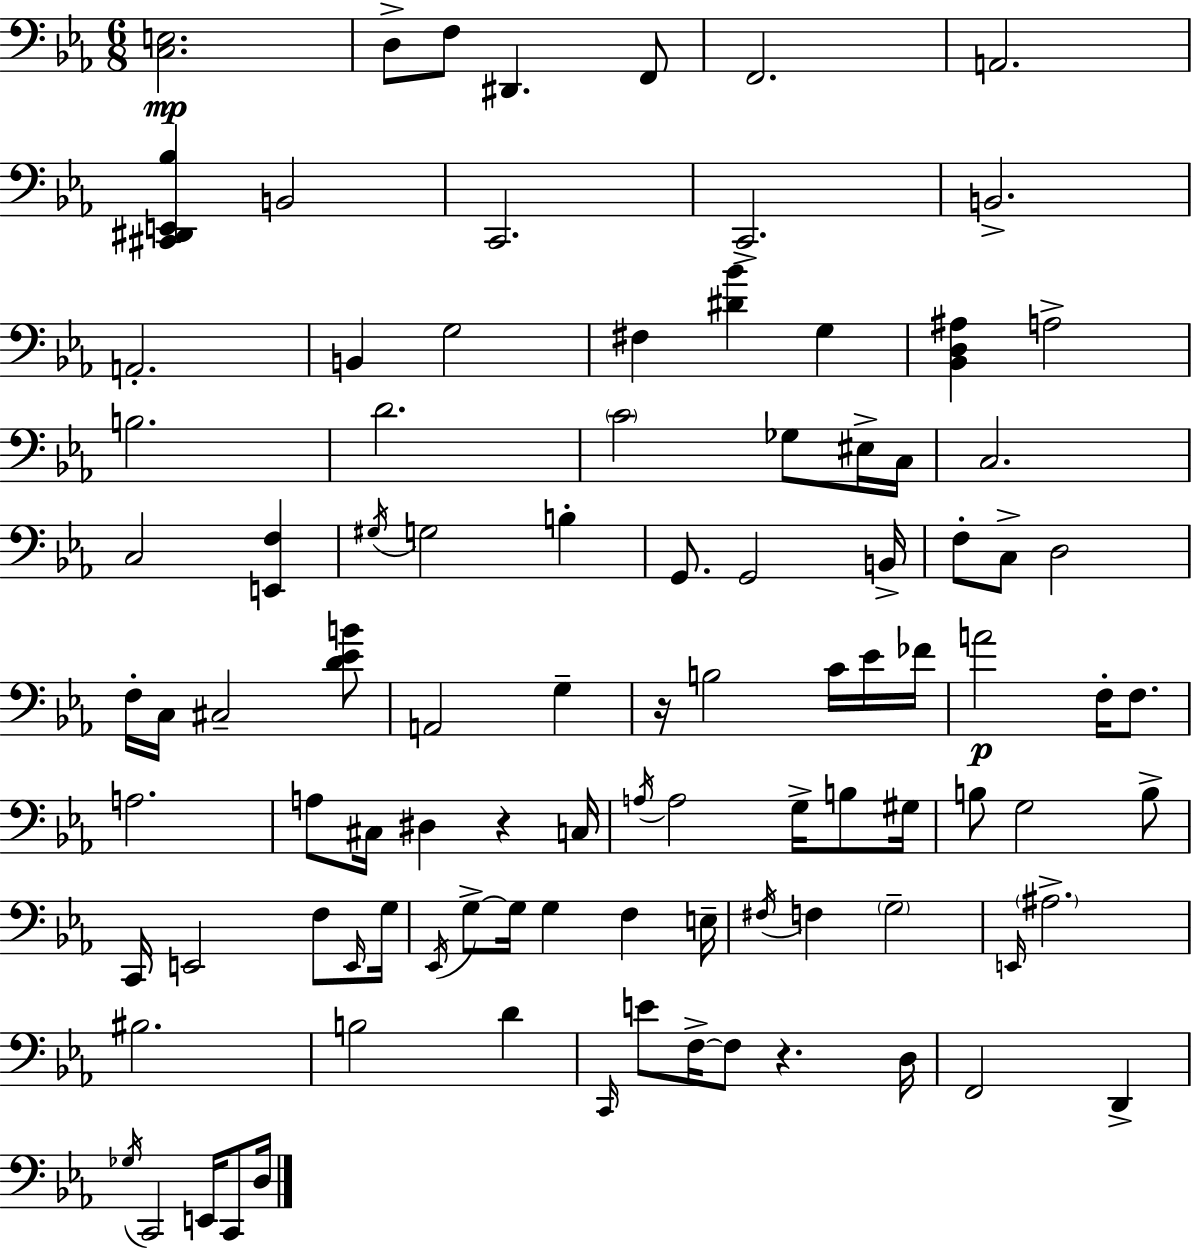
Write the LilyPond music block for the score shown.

{
  \clef bass
  \numericTimeSignature
  \time 6/8
  \key c \minor
  <c e>2.\mp | d8-> f8 dis,4. f,8 | f,2. | a,2. | \break <cis, dis, e, bes>4 b,2 | c,2. | c,2.-> | b,2.-> | \break a,2.-. | b,4 g2 | fis4 <dis' bes'>4 g4 | <bes, d ais>4 a2-> | \break b2. | d'2. | \parenthesize c'2 ges8 eis16-> c16 | c2. | \break c2 <e, f>4 | \acciaccatura { gis16 } g2 b4-. | g,8. g,2 b,16-> | f8-. c8-> d2 | \break f16-. c16 cis2-- <d' ees' b'>8 | a,2 g4-- | r16 b2 c'16 ees'16 fes'16 | a'2\p f16-. f8. | \break a2. | a8 cis16 dis4 r4 c16 | \acciaccatura { a16 } a2 g16-> b8 gis16 | b8 g2 b8-> | \break c,16 e,2 f8 \grace { e,16 } g16 | \acciaccatura { ees,16 } g8->~ g16 g4 f4 e16-- | \acciaccatura { fis16 } f4 \parenthesize g2-- | \grace { e,16 } \parenthesize ais2.-> | \break bis2. | b2 d'4 | \grace { c,16 } e'8 f16->~ f8 r4. d16 | f,2 d,4-> | \break \acciaccatura { ges16 } c,2 e,16 c,8 d16 | \bar "|."
}